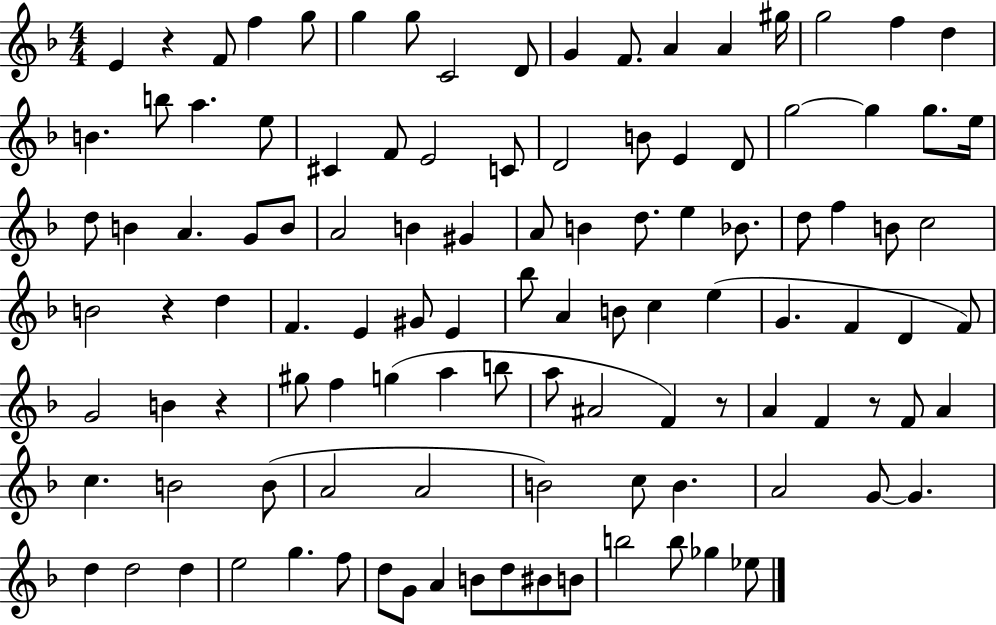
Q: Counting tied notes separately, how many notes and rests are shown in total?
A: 111